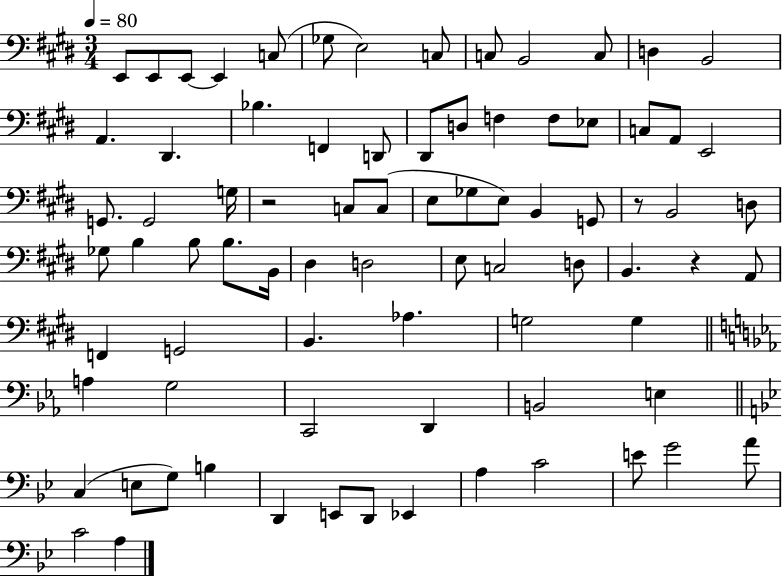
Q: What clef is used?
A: bass